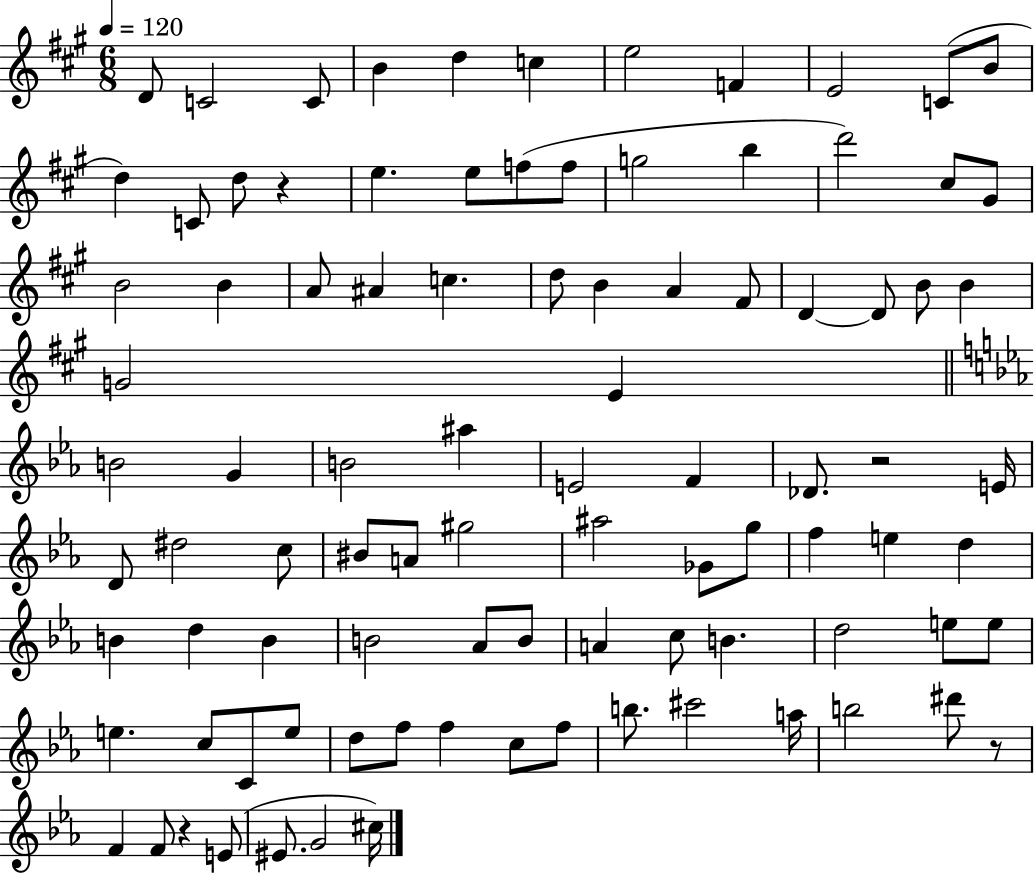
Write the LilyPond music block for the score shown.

{
  \clef treble
  \numericTimeSignature
  \time 6/8
  \key a \major
  \tempo 4 = 120
  d'8 c'2 c'8 | b'4 d''4 c''4 | e''2 f'4 | e'2 c'8( b'8 | \break d''4) c'8 d''8 r4 | e''4. e''8 f''8( f''8 | g''2 b''4 | d'''2) cis''8 gis'8 | \break b'2 b'4 | a'8 ais'4 c''4. | d''8 b'4 a'4 fis'8 | d'4~ d'8 b'8 b'4 | \break g'2 e'4 | \bar "||" \break \key c \minor b'2 g'4 | b'2 ais''4 | e'2 f'4 | des'8. r2 e'16 | \break d'8 dis''2 c''8 | bis'8 a'8 gis''2 | ais''2 ges'8 g''8 | f''4 e''4 d''4 | \break b'4 d''4 b'4 | b'2 aes'8 b'8 | a'4 c''8 b'4. | d''2 e''8 e''8 | \break e''4. c''8 c'8 e''8 | d''8 f''8 f''4 c''8 f''8 | b''8. cis'''2 a''16 | b''2 dis'''8 r8 | \break f'4 f'8 r4 e'8( | eis'8. g'2 cis''16) | \bar "|."
}